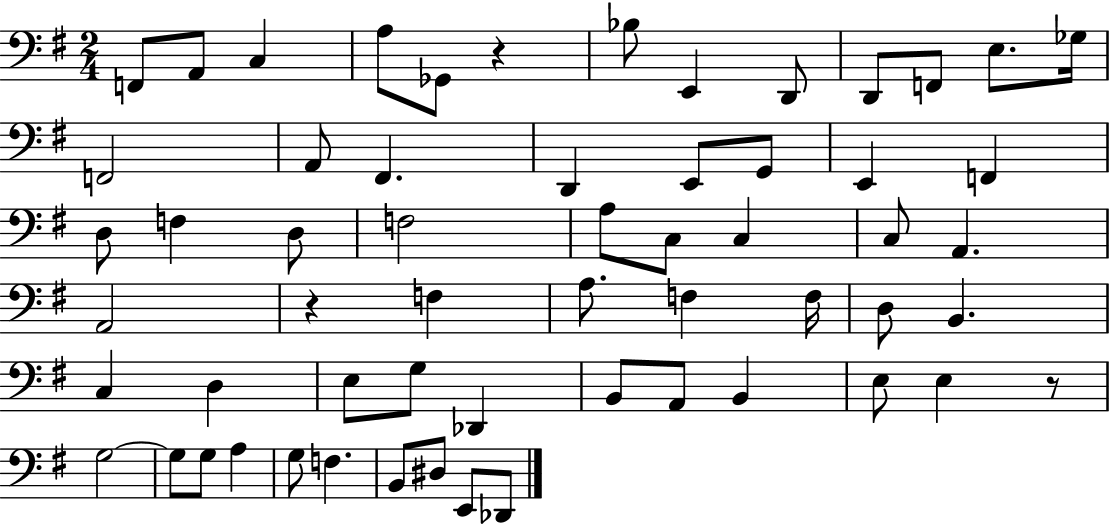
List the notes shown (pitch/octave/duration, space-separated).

F2/e A2/e C3/q A3/e Gb2/e R/q Bb3/e E2/q D2/e D2/e F2/e E3/e. Gb3/s F2/h A2/e F#2/q. D2/q E2/e G2/e E2/q F2/q D3/e F3/q D3/e F3/h A3/e C3/e C3/q C3/e A2/q. A2/h R/q F3/q A3/e. F3/q F3/s D3/e B2/q. C3/q D3/q E3/e G3/e Db2/q B2/e A2/e B2/q E3/e E3/q R/e G3/h G3/e G3/e A3/q G3/e F3/q. B2/e D#3/e E2/e Db2/e